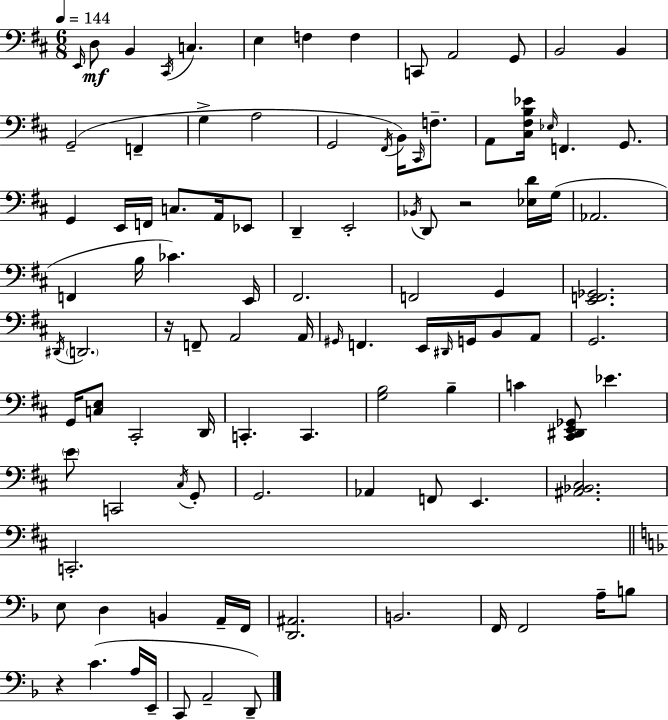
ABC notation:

X:1
T:
M:6/8
L:1/8
Q:1/4=144
K:D clef=bass
{E,,/2} !mf!D, B,,2 {/C,,/2} =C,3 | E,2 =F,2 =F,2 | =C,, A,,4 G,, | B,,4 B,,2 |
(!tenuto!G,,4 !tenuto!=F,,2 | !accent!G,2 A,4 | G,,4 {/F,,/2} B,,/2) {C,,/2} !tenuto!=F,3/2 | A,, [C,F,B,_E]/2 {_E,/2} =F,,3 G,,3/2 |
G,,2 E,,/2 =F,,/2 =C,3/2 A,,/2 _E,, | !tenuto!D,,2 .E,,4 | {/_B,,/2} D,, z4 [_E,D]/2 (G,/2 | _A,,6 |
=F,,2 B,/2 _C3) E,,/2 | F,,6 | =F,,4 G,,2 | [E,,=F,,_G,,]6 |
{/^D,,/2} =D,,6 | z/2 !tenuto!=F,, A,,4 A,,/2 | {^G,,/2} =F,,3 E,,/2 {^D,,/2} =G,,/2 B,, A,, | G,,6 |
G,,/2 [=C,E,] .^C,,4 D,,/2 | .=C,,3 =C,,3 | [G,B,]4 !tenuto!B,2 | =C2 [^C,,^D,,E,,_G,,] _E3 |
E =C,,4 {/^C,/2} .G,, | G,,6 | _A,,2 =F,, E,,3 | [^A,,_B,,C,]6 |
.=C,,6 ||
K:F clef=bass
E, D,2 =B,,2 !tenuto!A,,/2 F,,/2 | [D,,^A,,]6 | =B,,6 | F,,/2 F,,4 !tenuto!A,/2 =B, |
z2 (C3 A,/2 !tenuto!E,,/2 | C,, !tenuto!A,,4 !tenuto!D,,) |]